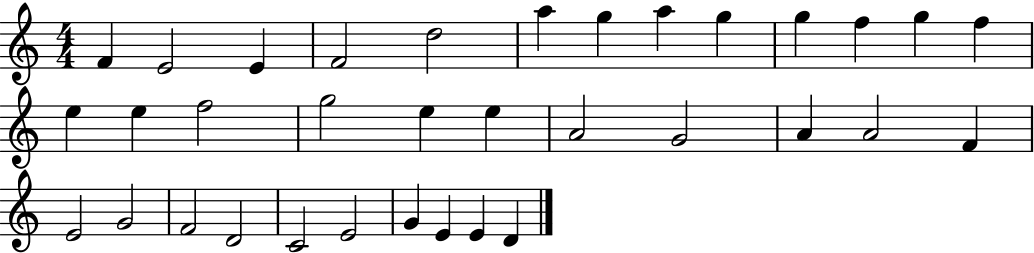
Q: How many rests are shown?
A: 0